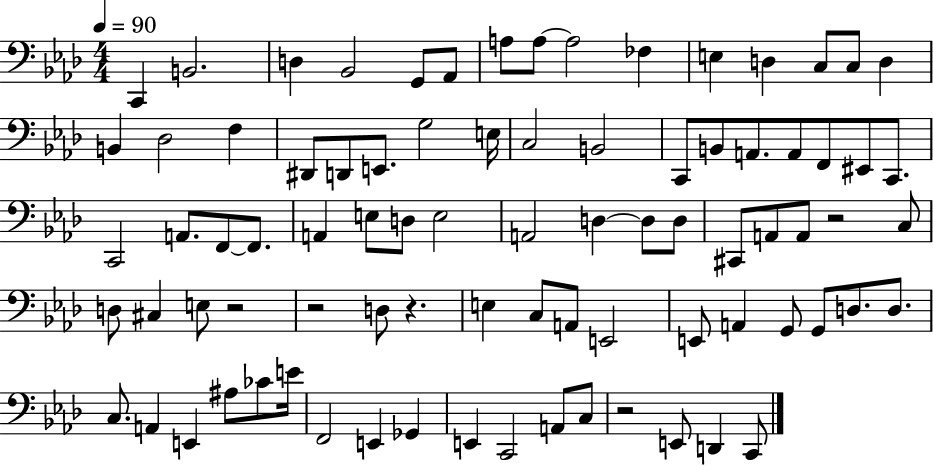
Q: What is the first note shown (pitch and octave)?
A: C2